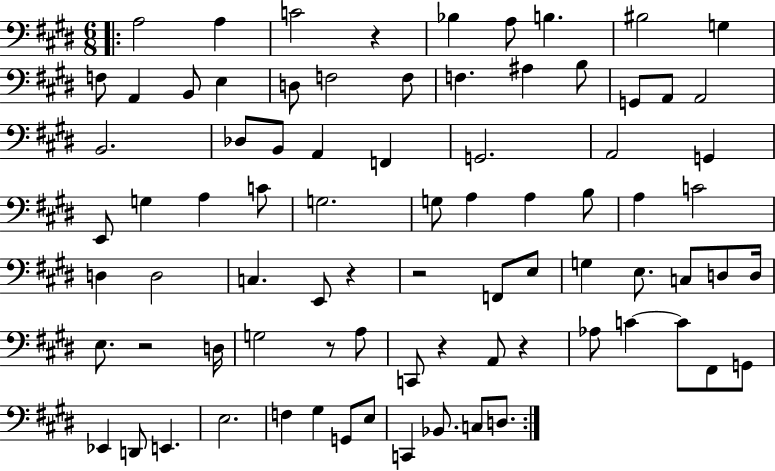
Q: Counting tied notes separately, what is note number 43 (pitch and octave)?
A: C3